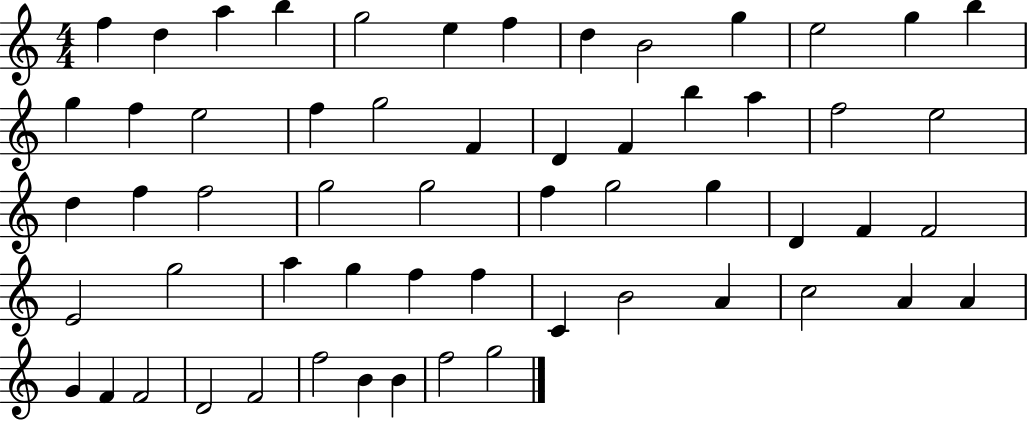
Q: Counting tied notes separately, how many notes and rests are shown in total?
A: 58